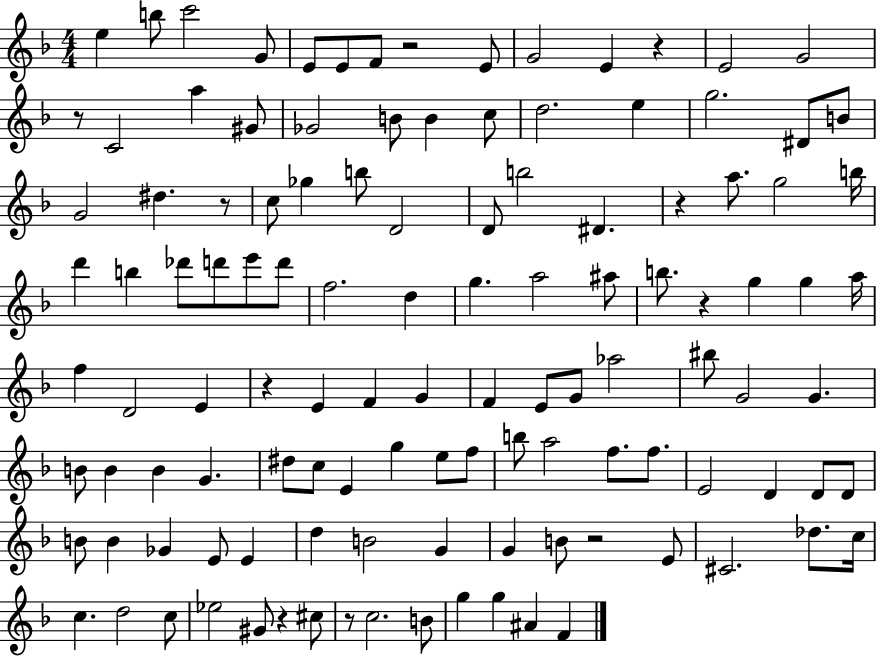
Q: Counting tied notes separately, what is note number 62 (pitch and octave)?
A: B#5